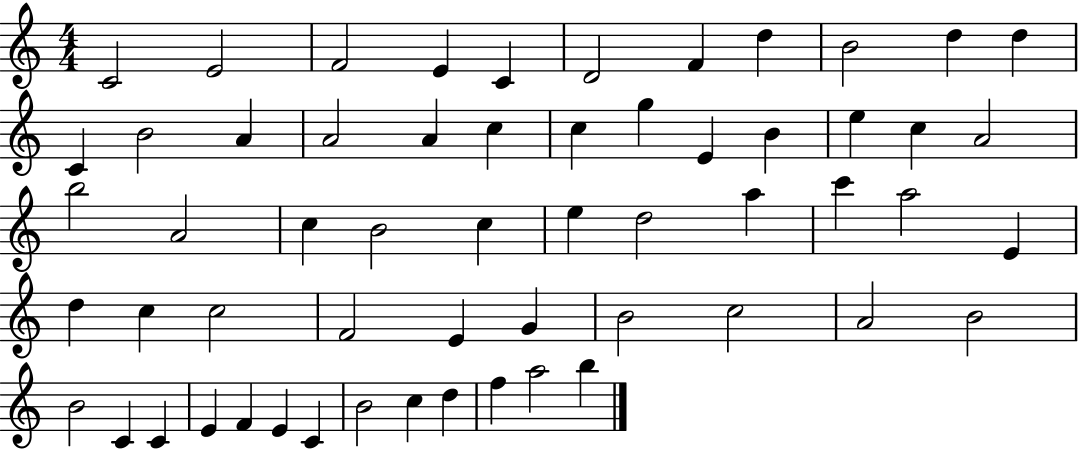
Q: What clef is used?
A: treble